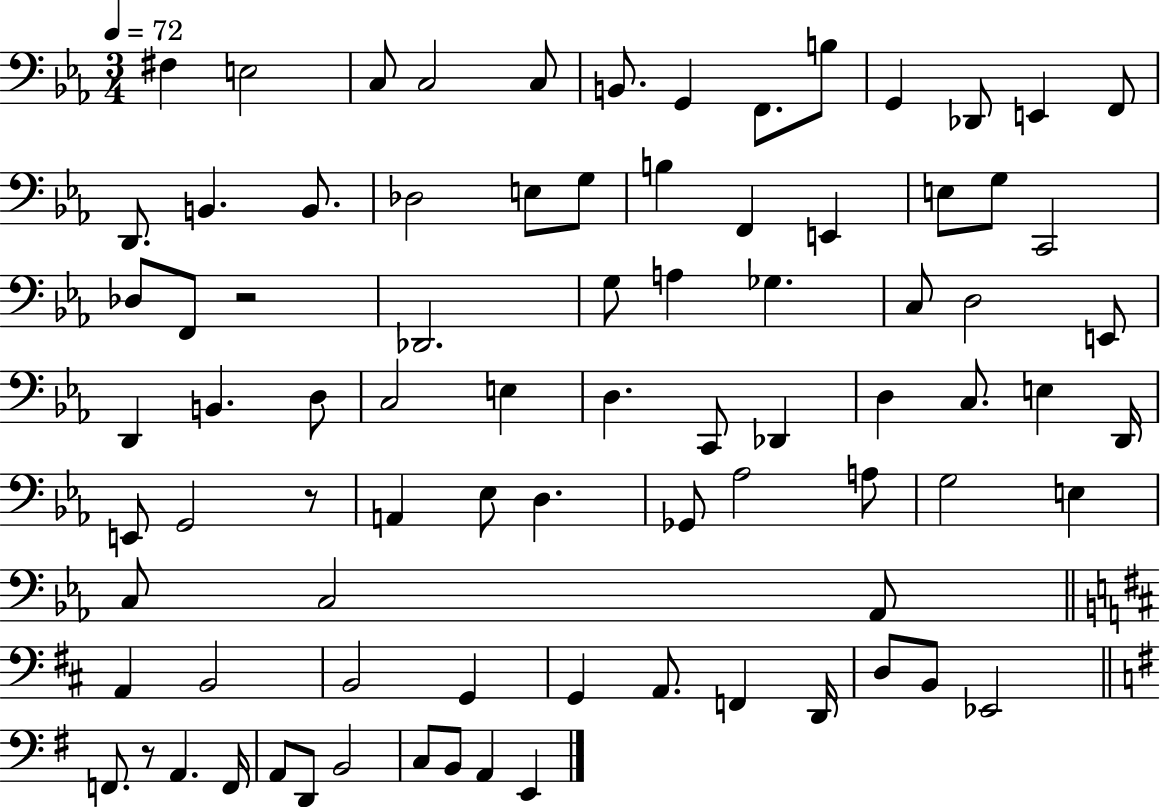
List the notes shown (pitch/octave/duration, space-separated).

F#3/q E3/h C3/e C3/h C3/e B2/e. G2/q F2/e. B3/e G2/q Db2/e E2/q F2/e D2/e. B2/q. B2/e. Db3/h E3/e G3/e B3/q F2/q E2/q E3/e G3/e C2/h Db3/e F2/e R/h Db2/h. G3/e A3/q Gb3/q. C3/e D3/h E2/e D2/q B2/q. D3/e C3/h E3/q D3/q. C2/e Db2/q D3/q C3/e. E3/q D2/s E2/e G2/h R/e A2/q Eb3/e D3/q. Gb2/e Ab3/h A3/e G3/h E3/q C3/e C3/h Ab2/e A2/q B2/h B2/h G2/q G2/q A2/e. F2/q D2/s D3/e B2/e Eb2/h F2/e. R/e A2/q. F2/s A2/e D2/e B2/h C3/e B2/e A2/q E2/q